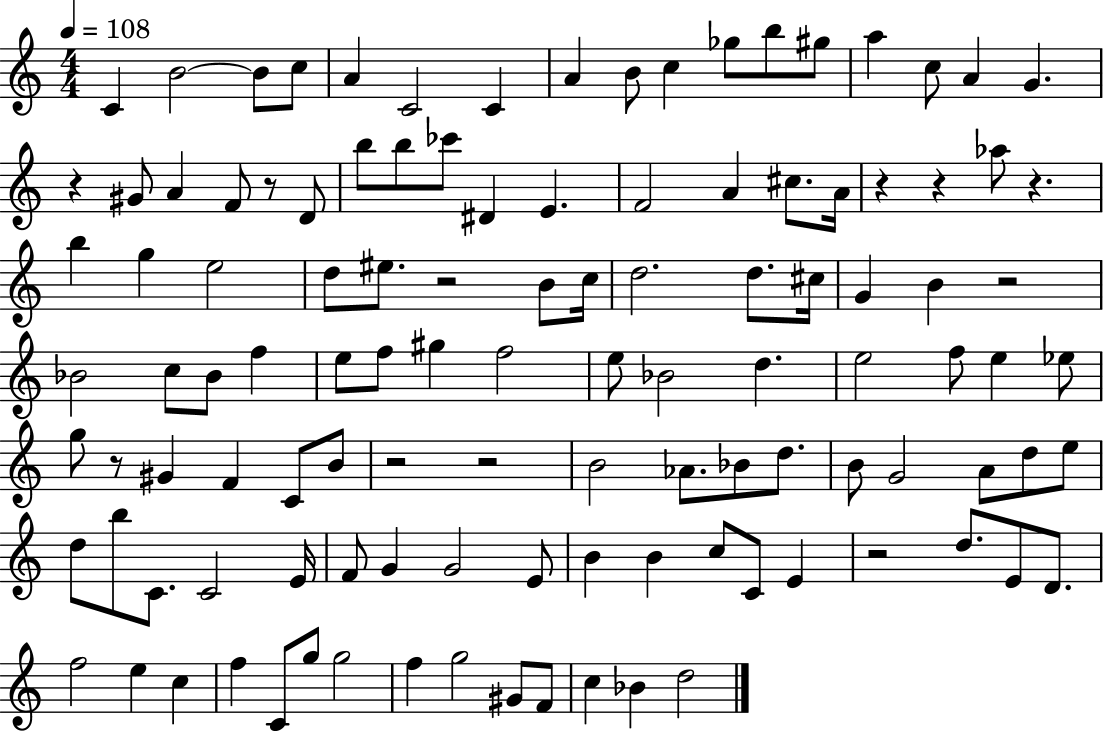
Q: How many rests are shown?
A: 11